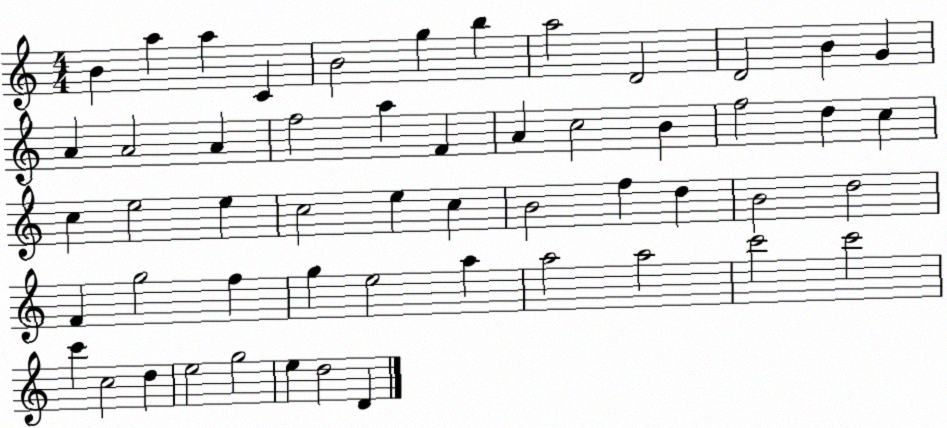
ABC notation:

X:1
T:
M:4/4
L:1/8
K:C
B2 a2 a2 C2 | B4 g2 b2 | a4 D4 | D4 B2 G2 |
A2 A4 A2 | f4 a2 F2 | A2 c4 B2 | f4 d2 c2 |
c2 e4 e2 | c4 e2 c2 | B4 f2 d2 | B4 d4 |
F2 g4 f2 | g2 e4 a2 | a4 a4 | c'4 c'4 |
c'2 c4 d2 | e4 g4 | e2 d4 D2 |]